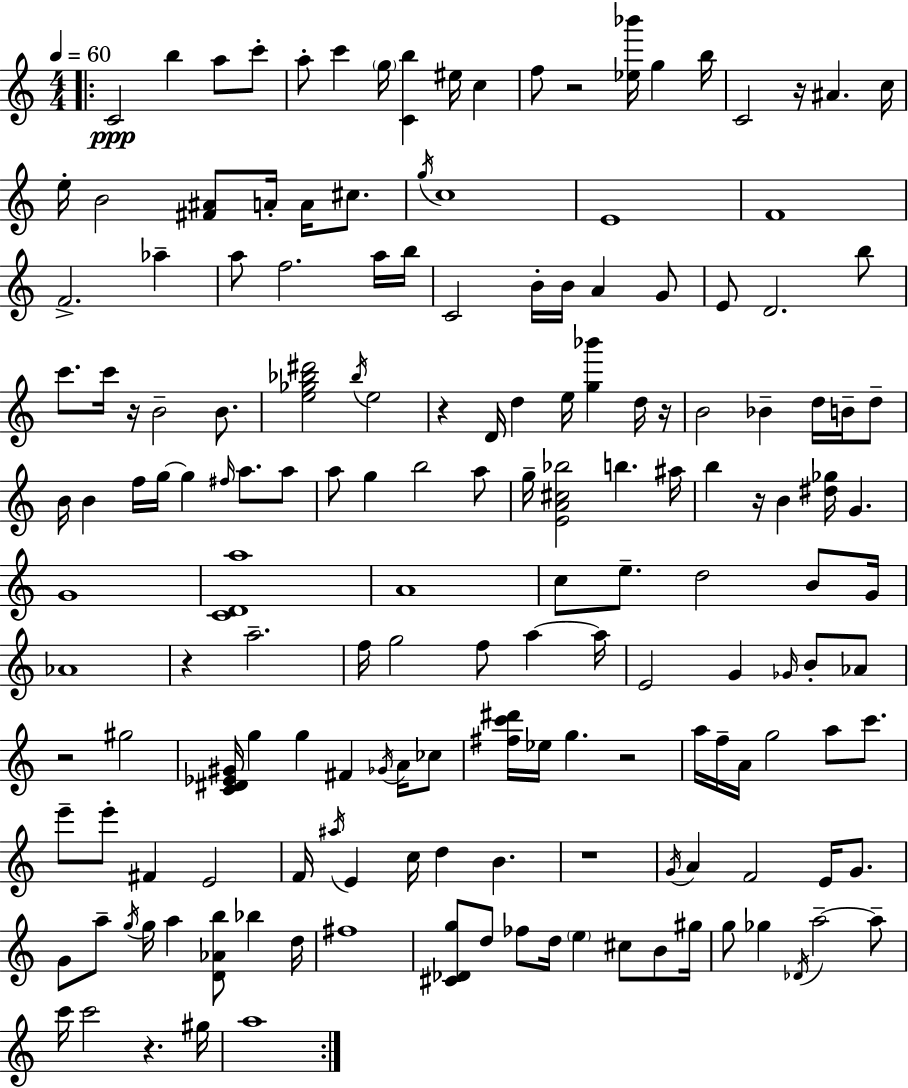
{
  \clef treble
  \numericTimeSignature
  \time 4/4
  \key a \minor
  \tempo 4 = 60
  \repeat volta 2 { \bar ".|:" c'2\ppp b''4 a''8 c'''8-. | a''8-. c'''4 \parenthesize g''16 <c' b''>4 eis''16 c''4 | f''8 r2 <ees'' bes'''>16 g''4 b''16 | c'2 r16 ais'4. c''16 | \break e''16-. b'2 <fis' ais'>8 a'16-. a'16 cis''8. | \acciaccatura { g''16 } c''1 | e'1 | f'1 | \break f'2.-> aes''4-- | a''8 f''2. a''16 b''16 | c'2 b'16-. b'16 a'4 g'8 | e'8 d'2. b''8 | \break c'''8. c'''16 r16 b'2-- b'8. | <e'' ges'' bes'' dis'''>2 \acciaccatura { bes''16 } e''2 | r4 d'16 d''4 e''16 <g'' bes'''>4 d''16 r16 | b'2 bes'4-- d''16 b'16-- d''8-- | \break b'16 b'4 f''16 g''16~ g''4 \grace { fis''16 } a''8. a''8 | a''8 g''4 b''2 a''8 | g''16-- <e' a' cis'' bes''>2 b''4. ais''16 | b''4 r16 b'4 <dis'' ges''>16 g'4. | \break g'1 | <c' d' a''>1 | a'1 | c''8 e''8.-- d''2 b'8 g'16 | \break aes'1 | r4 a''2.-- | f''16 g''2 f''8 a''4~ a''16 | e'2 g'4 \grace { ges'16 } b'8-. aes'8 | \break r2 gis''2 | <c' dis' ees' gis'>16 g''4 g''4 fis'4 \acciaccatura { ges'16 } a'16 ces''8 | <fis'' c''' dis'''>16 ees''16 g''4. r2 | a''16 f''16-- a'16 g''2 a''8 c'''8. | \break e'''8-- e'''8-. fis'4 e'2 | f'16 \acciaccatura { ais''16 } e'4 c''16 d''4 b'4. | r1 | \acciaccatura { g'16 } a'4 f'2 e'16 g'8. | \break g'8 a''8-- \acciaccatura { g''16 } g''16 a''4 <d' aes' b''>8 bes''4 d''16 | fis''1 | <cis' des' g''>8 d''8 fes''8 d''16 \parenthesize e''4 cis''8 b'8 gis''16 | g''8 ges''4 \acciaccatura { des'16 } a''2--~ a''8-- | \break c'''16 c'''2 r4. gis''16 | a''1 | }
}